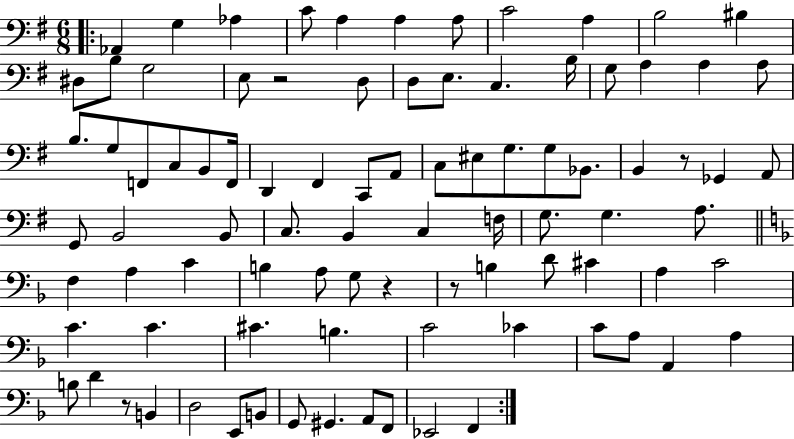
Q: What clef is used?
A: bass